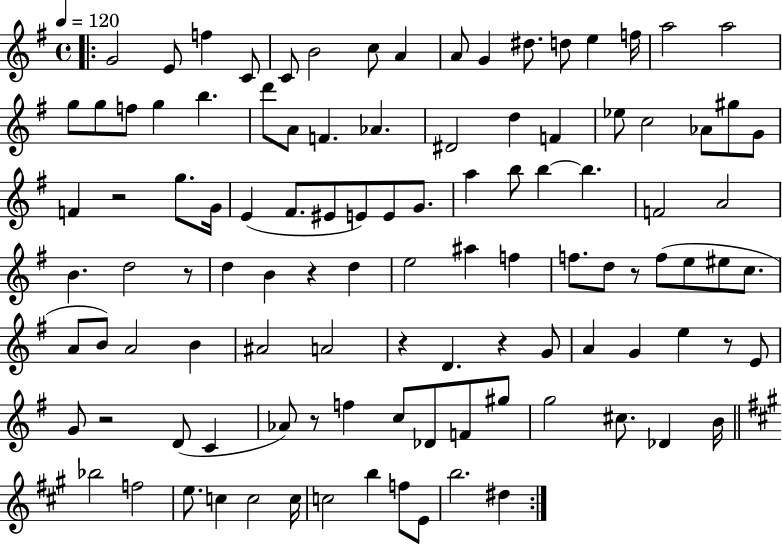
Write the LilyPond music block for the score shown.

{
  \clef treble
  \time 4/4
  \defaultTimeSignature
  \key g \major
  \tempo 4 = 120
  \repeat volta 2 { \bar ".|:" g'2 e'8 f''4 c'8 | c'8 b'2 c''8 a'4 | a'8 g'4 dis''8. d''8 e''4 f''16 | a''2 a''2 | \break g''8 g''8 f''8 g''4 b''4. | d'''8 a'8 f'4. aes'4. | dis'2 d''4 f'4 | ees''8 c''2 aes'8 gis''8 g'8 | \break f'4 r2 g''8. g'16 | e'4( fis'8. eis'8 e'8) e'8 g'8. | a''4 b''8 b''4~ b''4. | f'2 a'2 | \break b'4. d''2 r8 | d''4 b'4 r4 d''4 | e''2 ais''4 f''4 | f''8. d''8 r8 f''8( e''8 eis''8 c''8. | \break a'8 b'8) a'2 b'4 | ais'2 a'2 | r4 d'4. r4 g'8 | a'4 g'4 e''4 r8 e'8 | \break g'8 r2 d'8( c'4 | aes'8) r8 f''4 c''8 des'8 f'8 gis''8 | g''2 cis''8. des'4 b'16 | \bar "||" \break \key a \major bes''2 f''2 | e''8. c''4 c''2 c''16 | c''2 b''4 f''8 e'8 | b''2. dis''4 | \break }
}